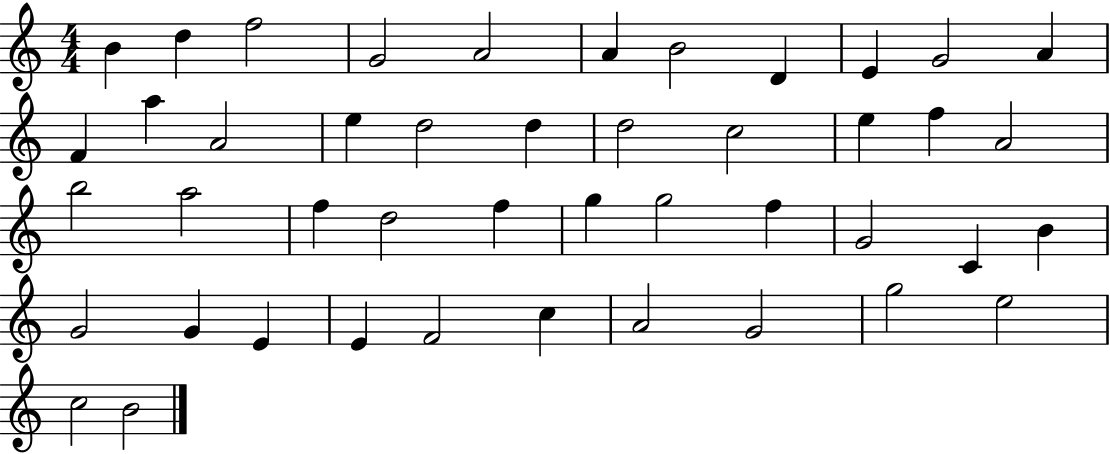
B4/q D5/q F5/h G4/h A4/h A4/q B4/h D4/q E4/q G4/h A4/q F4/q A5/q A4/h E5/q D5/h D5/q D5/h C5/h E5/q F5/q A4/h B5/h A5/h F5/q D5/h F5/q G5/q G5/h F5/q G4/h C4/q B4/q G4/h G4/q E4/q E4/q F4/h C5/q A4/h G4/h G5/h E5/h C5/h B4/h